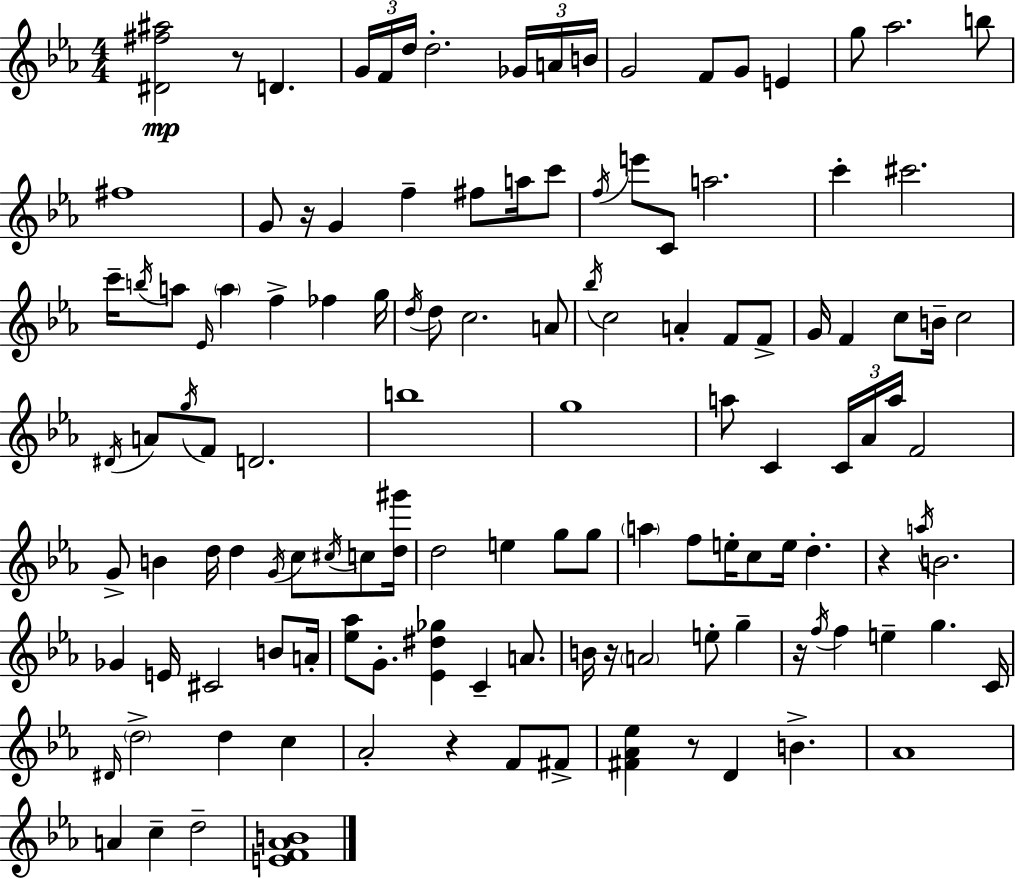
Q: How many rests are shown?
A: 7